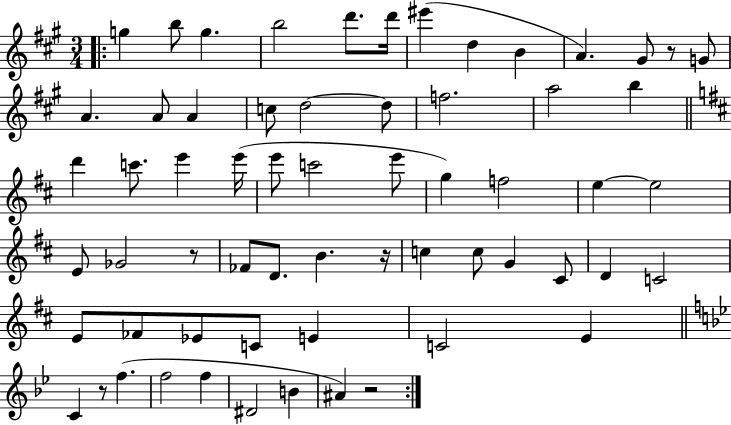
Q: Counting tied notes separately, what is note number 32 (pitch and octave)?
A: E5